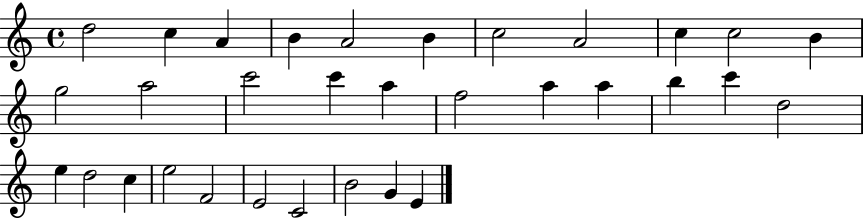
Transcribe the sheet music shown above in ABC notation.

X:1
T:
M:C
L:1/8
K:C
d4 c2 A2 | B2 A4 B2 | c4 A4 | c2 c4 B2 |
g4 a4 | c'4 c'2 a2 | f4 a2 a2 | b2 c'2 d4 |
e2 d4 c2 | e4 F4 | E4 C4 | B4 G2 E2 |]